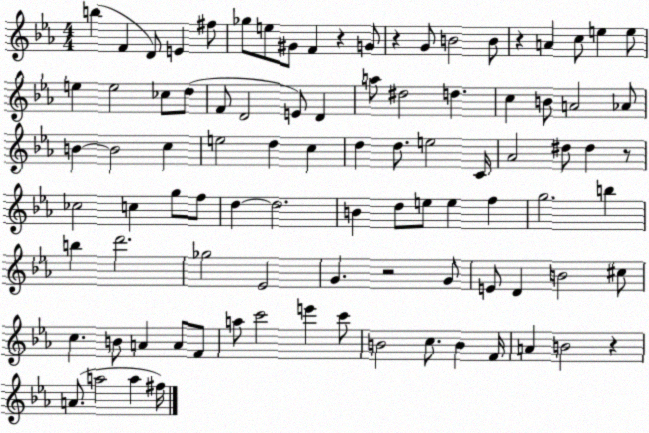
X:1
T:
M:4/4
L:1/8
K:Eb
(=b2 F2 D) =E2 ^f | _g =e ^G F2 z2 =G | z2 G =B4 =B | z2 =A2 c =e2 =e |
=e2 =e4 _c (d | F D4 =E) D2 | =a ^d4 =d3 | c2 =B =A4 _A |
=B2- =B4 c2 | =e4 d2 c2 | d2 d3/2 =e4 C/2 | A4 ^d ^d2 z |
_c4 =c2 g f | d2- d6 | =B2 d =e =e2 f2 | g6 =b2 |
=b2 d'6 | _g4 E4 | G3 z4 G | =E D2 =B4 ^c |
c3 =B =A2 =A F | =a c'4 =e'2 c' | =B4 c3/2 =B2 F/2 | =A2 =B4 z2 |
(=A3/2 =a4 =a2 ^f/2) |]